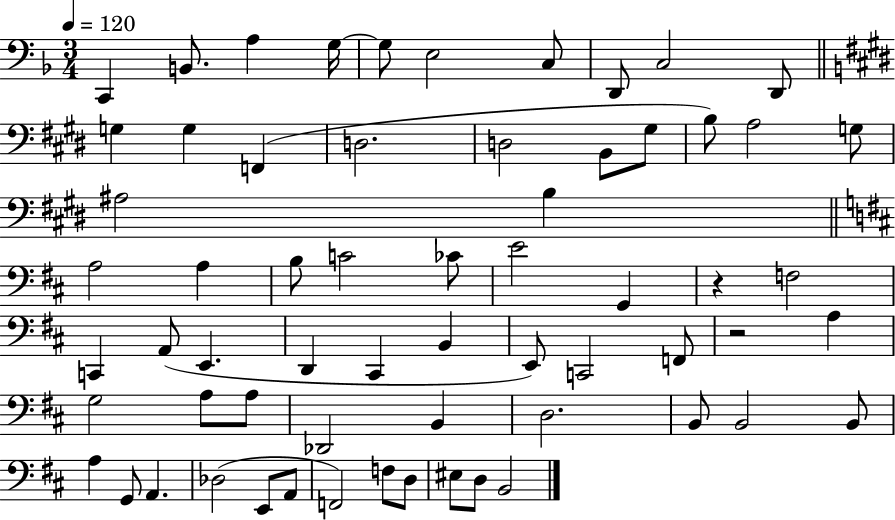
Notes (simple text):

C2/q B2/e. A3/q G3/s G3/e E3/h C3/e D2/e C3/h D2/e G3/q G3/q F2/q D3/h. D3/h B2/e G#3/e B3/e A3/h G3/e A#3/h B3/q A3/h A3/q B3/e C4/h Cb4/e E4/h G2/q R/q F3/h C2/q A2/e E2/q. D2/q C#2/q B2/q E2/e C2/h F2/e R/h A3/q G3/h A3/e A3/e Db2/h B2/q D3/h. B2/e B2/h B2/e A3/q G2/e A2/q. Db3/h E2/e A2/e F2/h F3/e D3/e E#3/e D3/e B2/h